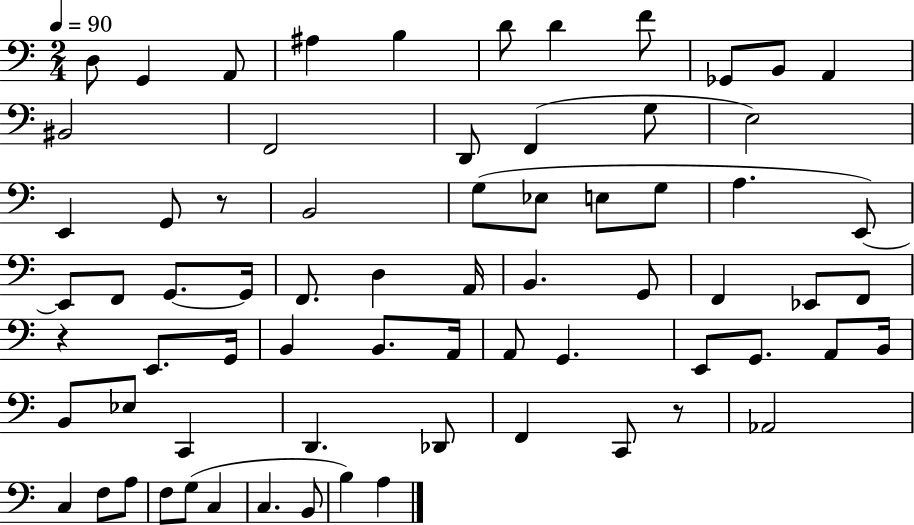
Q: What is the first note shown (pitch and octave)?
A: D3